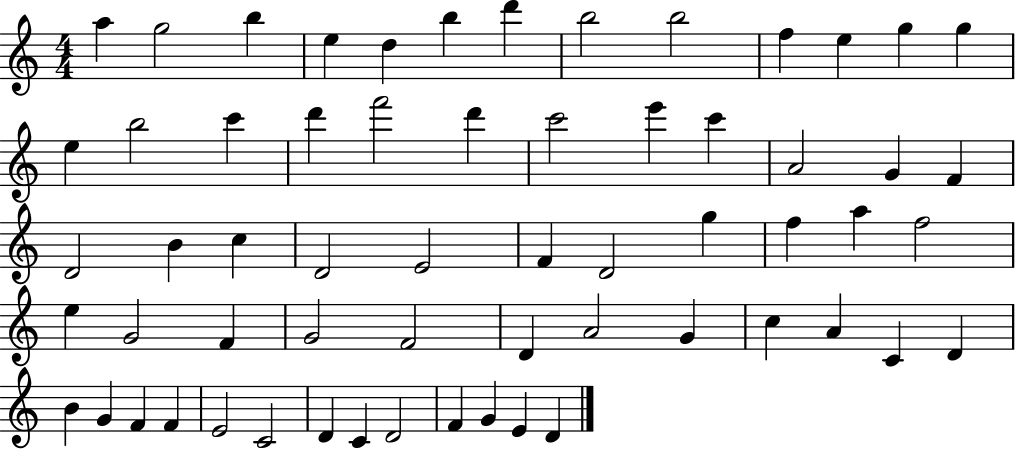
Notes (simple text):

A5/q G5/h B5/q E5/q D5/q B5/q D6/q B5/h B5/h F5/q E5/q G5/q G5/q E5/q B5/h C6/q D6/q F6/h D6/q C6/h E6/q C6/q A4/h G4/q F4/q D4/h B4/q C5/q D4/h E4/h F4/q D4/h G5/q F5/q A5/q F5/h E5/q G4/h F4/q G4/h F4/h D4/q A4/h G4/q C5/q A4/q C4/q D4/q B4/q G4/q F4/q F4/q E4/h C4/h D4/q C4/q D4/h F4/q G4/q E4/q D4/q